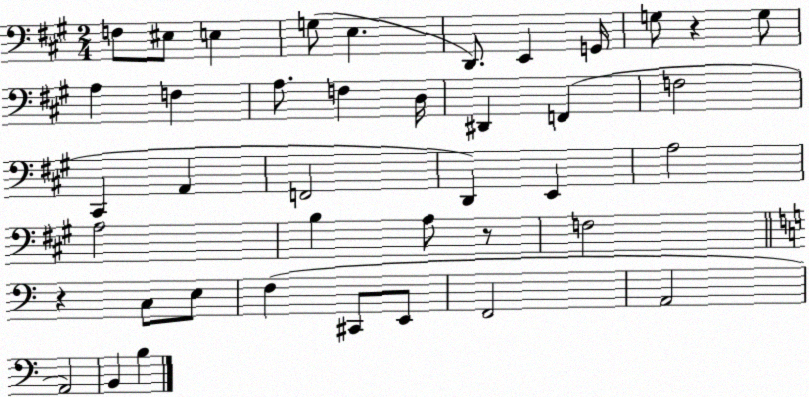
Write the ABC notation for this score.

X:1
T:
M:2/4
L:1/8
K:A clef=bass
=F, ^E, =E,2 | (=G, E,3 | D,,3/2) E,,2 =G,,/2 | =G, z2 =G, |
A,2 =F,2 | A,3/2 =F,2 D,/2 | ^D,,2 (=F,,2 | =F,4 |
C,,2 A,,2 | =F,,4 | D,,2) E,,2 | A,4 |
A,4 | B,2 A, z | =F,4 ||
K:C clef=bass
z2 C, E, | (F,2 ^C,, E,, | F,,4 | A,,4 |
A,,4) | B,,2 B,2 |]